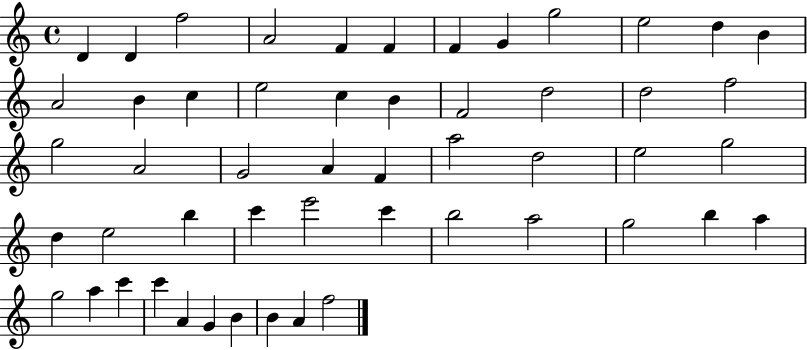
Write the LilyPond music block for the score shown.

{
  \clef treble
  \time 4/4
  \defaultTimeSignature
  \key c \major
  d'4 d'4 f''2 | a'2 f'4 f'4 | f'4 g'4 g''2 | e''2 d''4 b'4 | \break a'2 b'4 c''4 | e''2 c''4 b'4 | f'2 d''2 | d''2 f''2 | \break g''2 a'2 | g'2 a'4 f'4 | a''2 d''2 | e''2 g''2 | \break d''4 e''2 b''4 | c'''4 e'''2 c'''4 | b''2 a''2 | g''2 b''4 a''4 | \break g''2 a''4 c'''4 | c'''4 a'4 g'4 b'4 | b'4 a'4 f''2 | \bar "|."
}